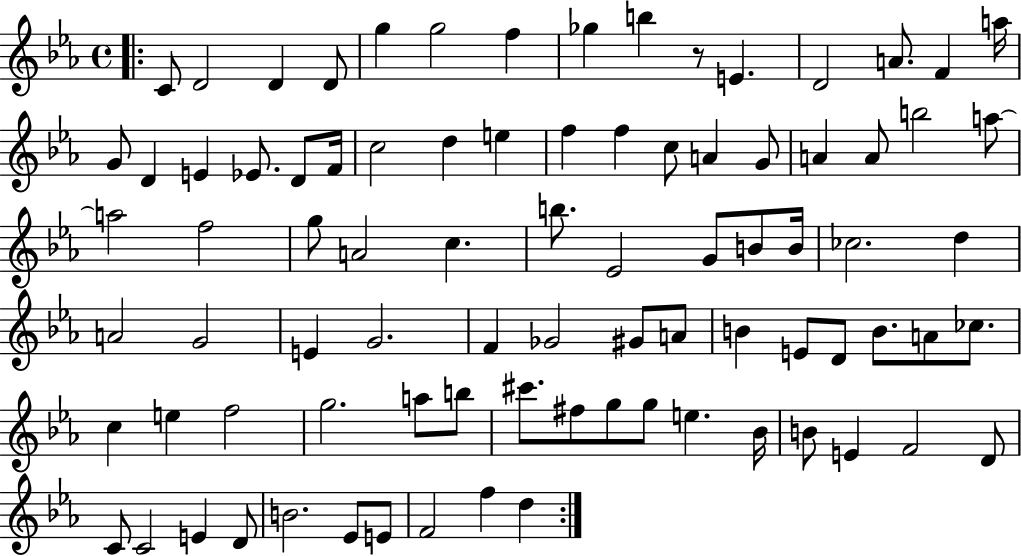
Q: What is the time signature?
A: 4/4